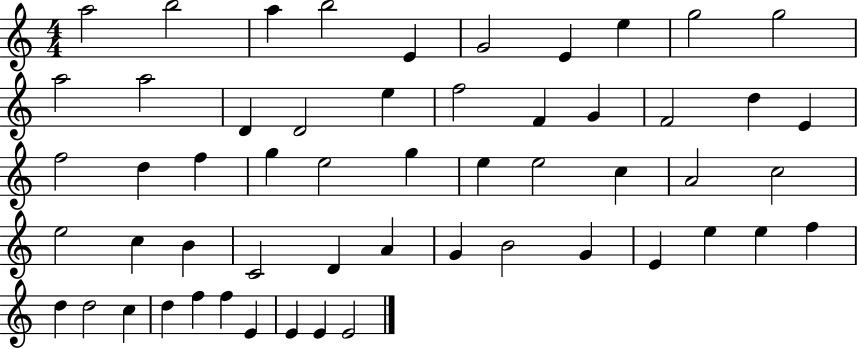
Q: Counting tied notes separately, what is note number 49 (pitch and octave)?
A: D5